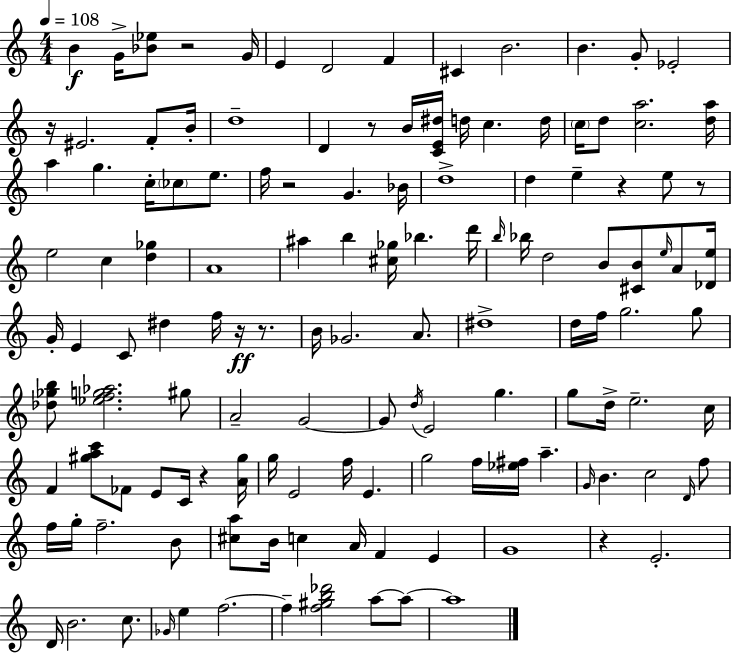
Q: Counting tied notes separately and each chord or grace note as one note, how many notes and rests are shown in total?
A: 133